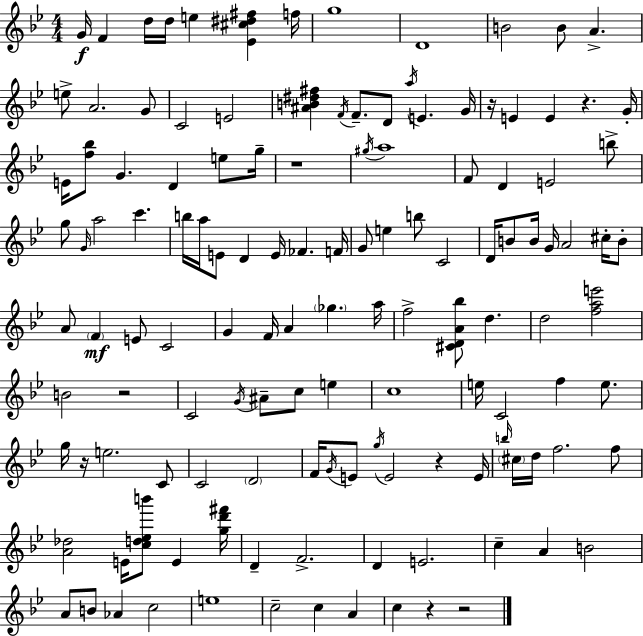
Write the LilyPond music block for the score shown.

{
  \clef treble
  \numericTimeSignature
  \time 4/4
  \key g \minor
  g'16\f f'4 d''16 d''16 e''4 <ees' cis'' dis'' fis''>4 f''16 | g''1 | d'1 | b'2 b'8 a'4.-> | \break e''8-> a'2. g'8 | c'2 e'2 | <ais' b' dis'' fis''>4 \acciaccatura { f'16 } f'8.-- d'8 \acciaccatura { a''16 } e'4. g'16 | r16 e'4 e'4 r4. g'16-. | \break e'16 <f'' bes''>8 g'4. d'4 e''8 g''16-- | r1 | \acciaccatura { gis''16 } a''1 | f'8 d'4 e'2 b''8-> | \break g''8 \grace { g'16 } a''2 c'''4. | b''16 a''16 e'8 d'4 e'16 fes'4. f'16 | g'8 e''4 b''8 c'2 | d'16 b'8 b'16 g'16 a'2 cis''16-. b'8-. | \break a'8 \parenthesize f'4\mf e'8 c'2 | g'4 f'16 a'4 \parenthesize ges''4. a''16 | f''2-> <cis' d' a' bes''>8 d''4. | d''2 <f'' a'' e'''>2 | \break b'2 r2 | c'2 \acciaccatura { g'16 } ais'8-- c''8 e''4 | c''1 | e''16 c'2 f''4 e''8. | \break g''16 r16 e''2. c'8 | c'2 \parenthesize d'2 | f'16 \acciaccatura { g'16 } e'8 \acciaccatura { g''16 } e'2 r4 e'16 | \grace { b''16 } \parenthesize cis''16 d''16 f''2. f''8 | \break <a' des''>2 e'16 <c'' d'' ees'' b'''>8 e'4 <g'' d''' fis'''>16 | d'4-- f'2.-> | d'4 e'2. | c''4-- a'4 b'2 | \break a'8 b'8 aes'4 c''2 | e''1 | c''2-- c''4 a'4 | c''4 r4 r2 | \break \bar "|."
}